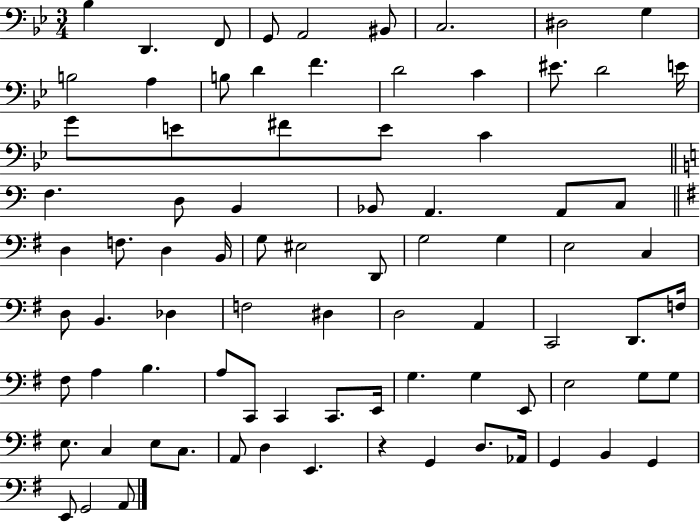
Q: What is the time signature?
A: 3/4